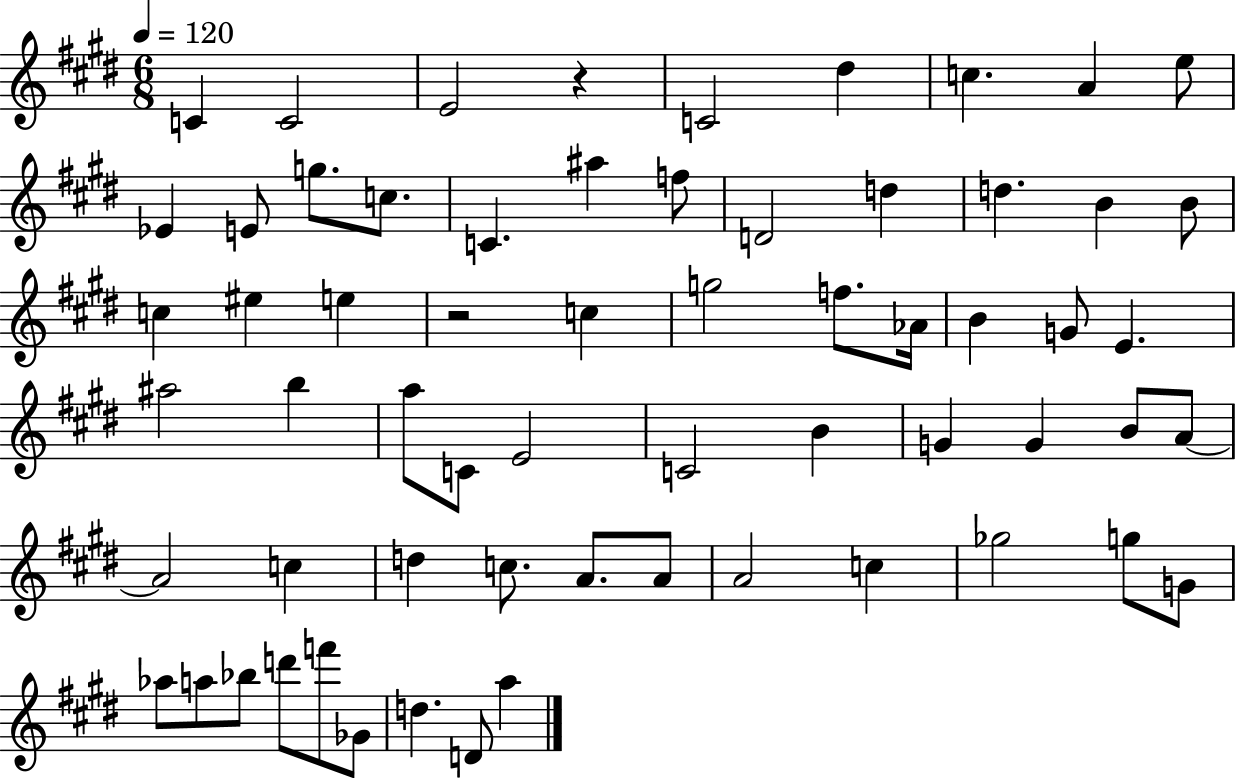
{
  \clef treble
  \numericTimeSignature
  \time 6/8
  \key e \major
  \tempo 4 = 120
  c'4 c'2 | e'2 r4 | c'2 dis''4 | c''4. a'4 e''8 | \break ees'4 e'8 g''8. c''8. | c'4. ais''4 f''8 | d'2 d''4 | d''4. b'4 b'8 | \break c''4 eis''4 e''4 | r2 c''4 | g''2 f''8. aes'16 | b'4 g'8 e'4. | \break ais''2 b''4 | a''8 c'8 e'2 | c'2 b'4 | g'4 g'4 b'8 a'8~ | \break a'2 c''4 | d''4 c''8. a'8. a'8 | a'2 c''4 | ges''2 g''8 g'8 | \break aes''8 a''8 bes''8 d'''8 f'''8 ges'8 | d''4. d'8 a''4 | \bar "|."
}